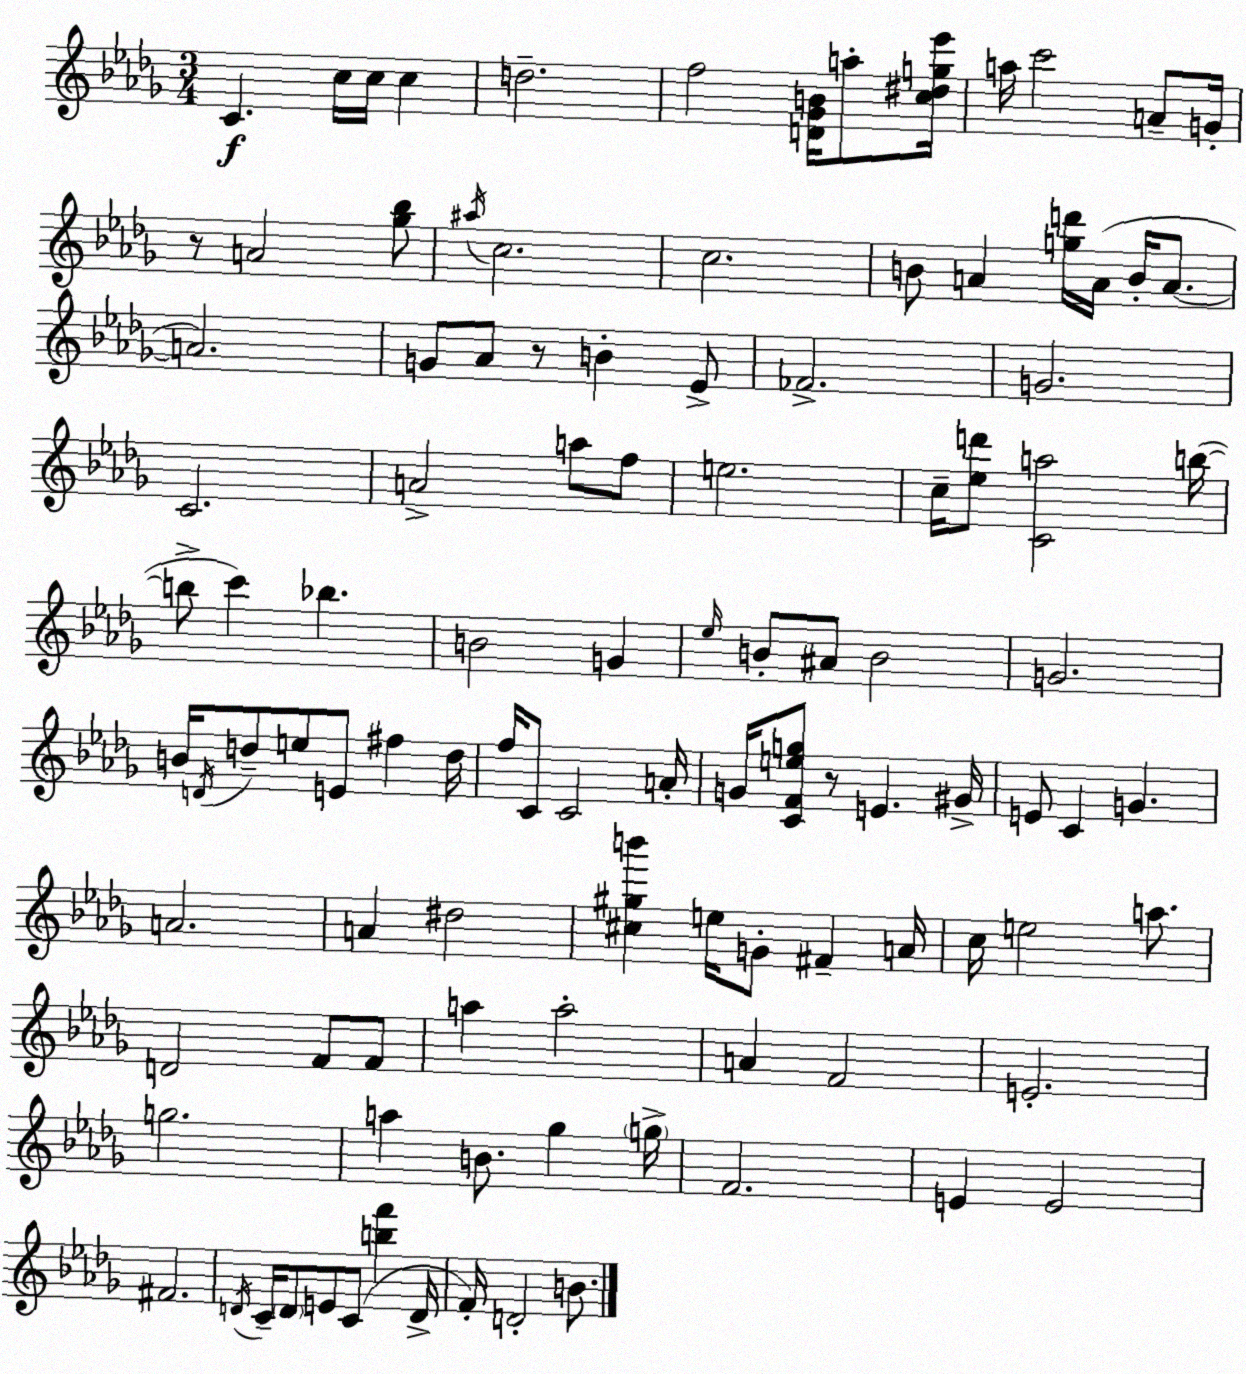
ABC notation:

X:1
T:
M:3/4
L:1/8
K:Bbm
!f!C3 c/2 c/2 c2 | !tenuto!=d6 | f4 [=DG=B]/2 .=a [c^d=ge']/2 | =a/2 c'4 !tenuto!=A .=G/2 |
z =A4 [gb] | {/^a/2} c6 | c6 | =B =A2 [=g=d']/2 (=A/2 .=B/2 =A3/2- |
=A6) | =G A z .=B2 !accent!E | !accent!_F6 | =G6 |
C6 | !accent!=A4 =a f | =e6 | !tenuto!c/2 [e=d'] [C=a]4 (=b/2- |
!accent!=b c'2) _b3 | =B4 =G2 | {e/2} .=B ^A =B4 | =G6 |
=B/2 {/=D/2} !tenuto!=d =e =E ^f2 =d/2 | f/2 C C4 .=A/2 | =G/2 [CF=e=g] z =E3 !accent!^G/2 | =E C2 =G3 |
=A6 | =A2 ^d4 | [^c^g=b']2 =e/2 .=G !tenuto!^F2 =A/2 | c/2 =e4 =a3/2 |
=D4 F F | =a2 .=a4 | =A2 F4 | .=E6 |
=g6 | =a2 =B3/2 g2 !accent!=g/2 | F6 | =E2 =E4 |
^F6 | {/=D/2} !tenuto!C/2 =D =E (C [=bf']2 !accent!=D/2 | .F/2) .=D4 =B3/2 |]